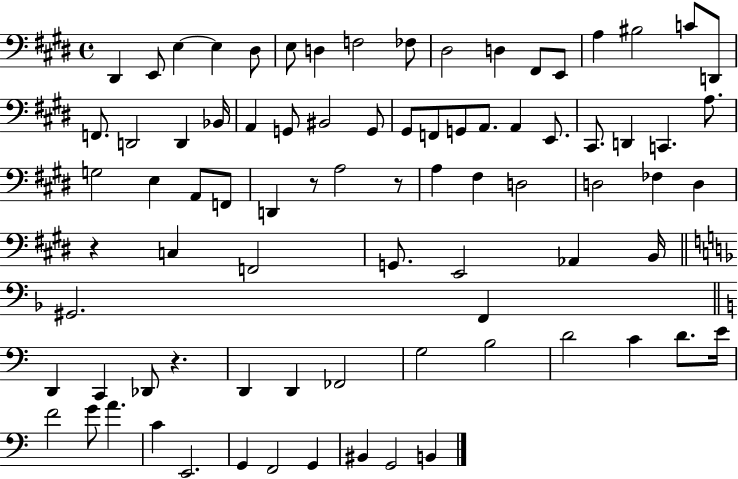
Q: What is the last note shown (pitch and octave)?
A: B2